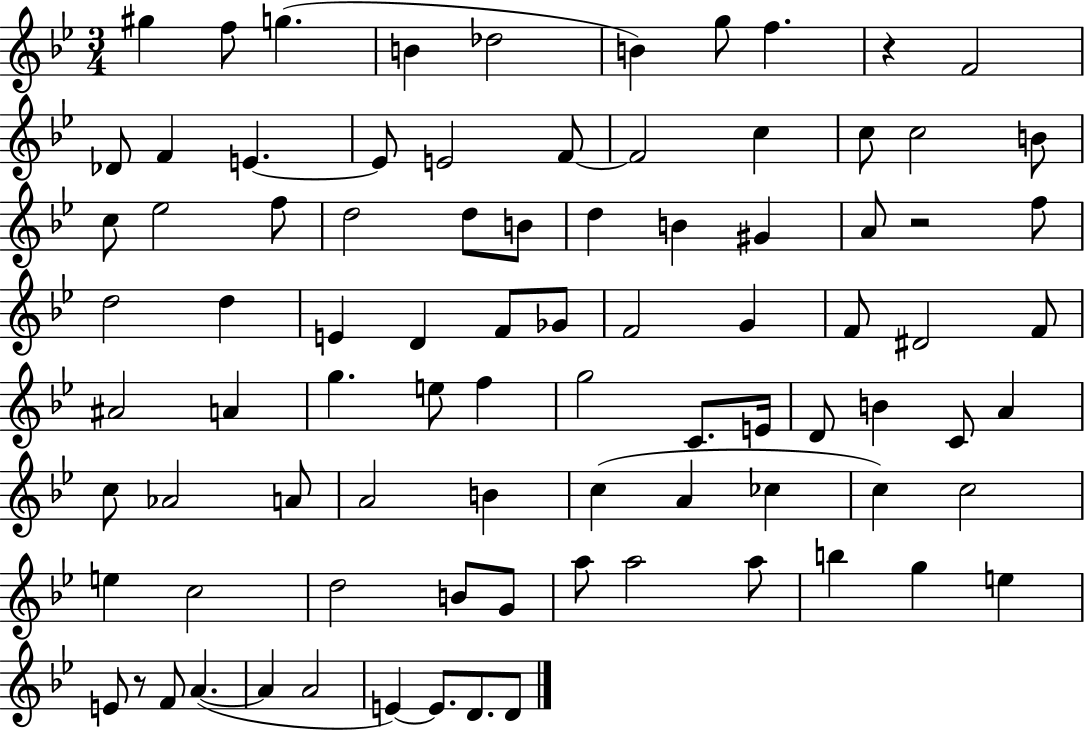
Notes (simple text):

G#5/q F5/e G5/q. B4/q Db5/h B4/q G5/e F5/q. R/q F4/h Db4/e F4/q E4/q. E4/e E4/h F4/e F4/h C5/q C5/e C5/h B4/e C5/e Eb5/h F5/e D5/h D5/e B4/e D5/q B4/q G#4/q A4/e R/h F5/e D5/h D5/q E4/q D4/q F4/e Gb4/e F4/h G4/q F4/e D#4/h F4/e A#4/h A4/q G5/q. E5/e F5/q G5/h C4/e. E4/s D4/e B4/q C4/e A4/q C5/e Ab4/h A4/e A4/h B4/q C5/q A4/q Cb5/q C5/q C5/h E5/q C5/h D5/h B4/e G4/e A5/e A5/h A5/e B5/q G5/q E5/q E4/e R/e F4/e A4/q. A4/q A4/h E4/q E4/e. D4/e. D4/e